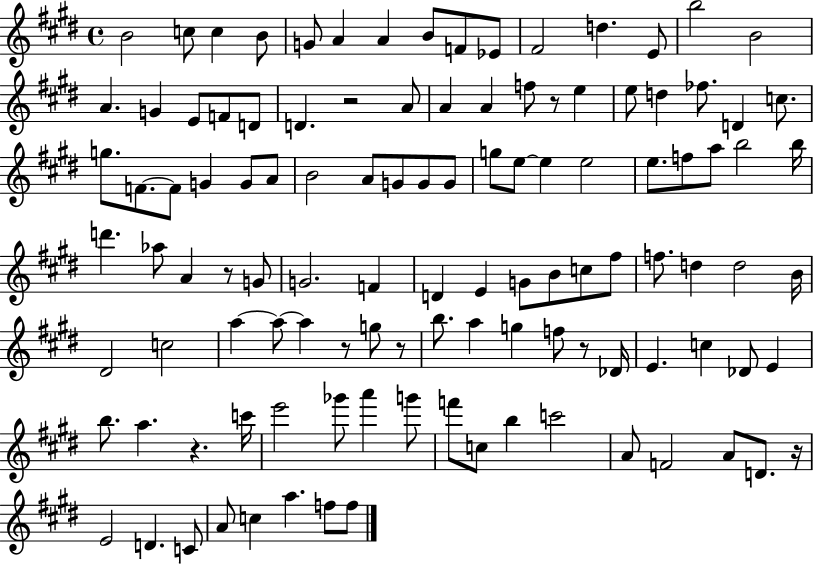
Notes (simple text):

B4/h C5/e C5/q B4/e G4/e A4/q A4/q B4/e F4/e Eb4/e F#4/h D5/q. E4/e B5/h B4/h A4/q. G4/q E4/e F4/e D4/e D4/q. R/h A4/e A4/q A4/q F5/e R/e E5/q E5/e D5/q Fb5/e. D4/q C5/e. G5/e. F4/e. F4/e G4/q G4/e A4/e B4/h A4/e G4/e G4/e G4/e G5/e E5/e E5/q E5/h E5/e. F5/e A5/e B5/h B5/s D6/q. Ab5/e A4/q R/e G4/e G4/h. F4/q D4/q E4/q G4/e B4/e C5/e F#5/e F5/e. D5/q D5/h B4/s D#4/h C5/h A5/q A5/e A5/q R/e G5/e R/e B5/e. A5/q G5/q F5/e R/e Db4/s E4/q. C5/q Db4/e E4/q B5/e. A5/q. R/q. C6/s E6/h Gb6/e A6/q G6/e F6/e C5/e B5/q C6/h A4/e F4/h A4/e D4/e. R/s E4/h D4/q. C4/e A4/e C5/q A5/q. F5/e F5/e